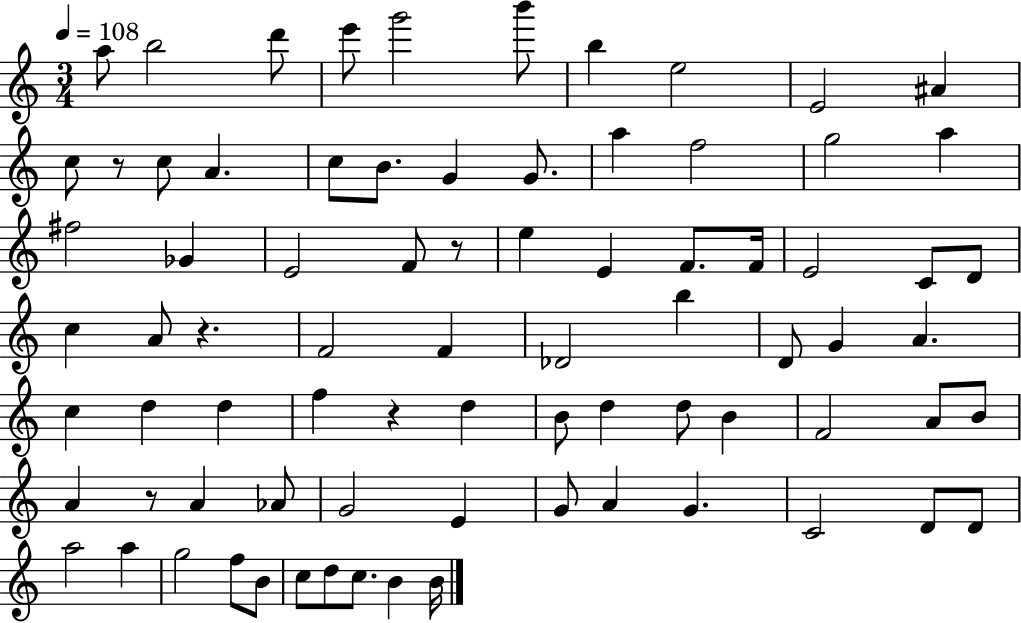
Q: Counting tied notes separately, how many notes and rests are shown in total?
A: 79